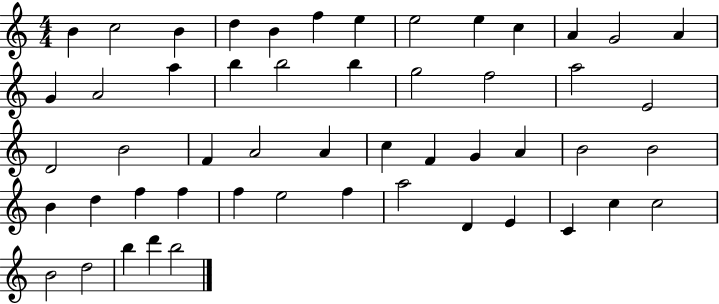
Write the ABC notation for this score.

X:1
T:
M:4/4
L:1/8
K:C
B2 c4 B2 | d2 B2 f2 e2 | e4 e2 c2 | A2 G4 A2 |
G2 A4 a2 | b2 b4 b2 | g4 f4 | a4 E4 |
D4 B4 | F2 A4 A2 | c2 F2 G2 A2 | B4 B4 |
B2 d2 f2 f2 | f2 e4 f2 | a4 D2 E2 | C2 c2 c4 |
B4 d4 | b2 d'2 b4 |]